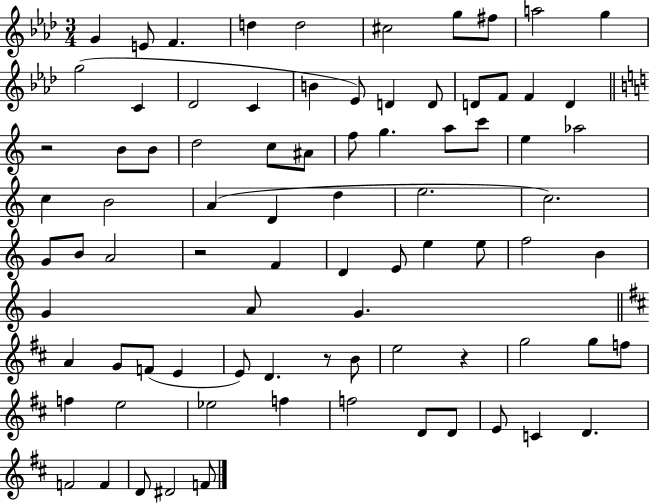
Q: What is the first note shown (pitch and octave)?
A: G4